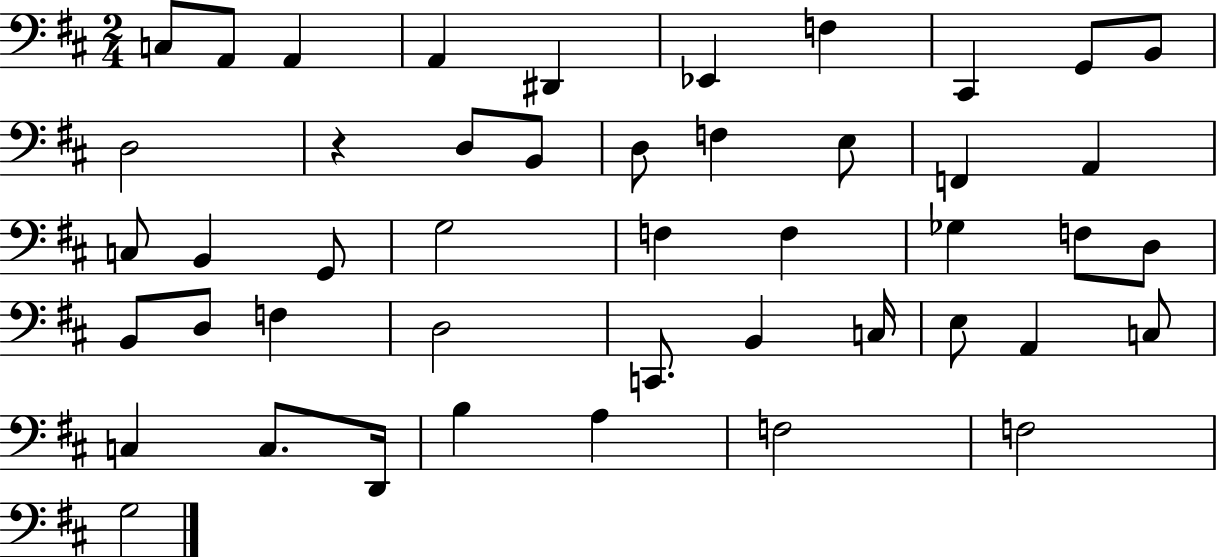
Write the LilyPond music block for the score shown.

{
  \clef bass
  \numericTimeSignature
  \time 2/4
  \key d \major
  c8 a,8 a,4 | a,4 dis,4 | ees,4 f4 | cis,4 g,8 b,8 | \break d2 | r4 d8 b,8 | d8 f4 e8 | f,4 a,4 | \break c8 b,4 g,8 | g2 | f4 f4 | ges4 f8 d8 | \break b,8 d8 f4 | d2 | c,8. b,4 c16 | e8 a,4 c8 | \break c4 c8. d,16 | b4 a4 | f2 | f2 | \break g2 | \bar "|."
}